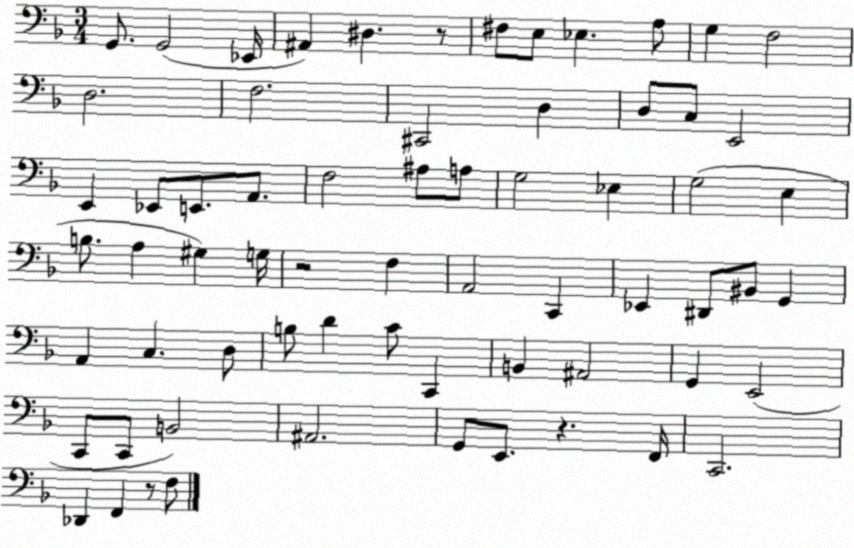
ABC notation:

X:1
T:
M:3/4
L:1/8
K:F clef=bass
G,,3/2 (G,,4 _E,,/2 | ^A,,2) ^D,3 z | ^F, E, _E,3 A, | G,2 F,4 |
D,6 | F,6 | ^C,,4 D,2 | D, C, E,,4 |
E,,2 _E,, =E,,3/2 A,,3/2 | F,4 ^A, =A, | G,4 _E,2 | (G,4 E,2 |
=B,3/2 A,2 ^G,2) =G,/2 | z4 F,2 | A,,4 C,,2 | _E,,2 ^D,, ^B,, G,,2 |
A,,2 C,3 D, | =B, D2 C C,,2 | =B,,2 ^A,,4 | G,,2 (E,,4 |
C,, C,, =B,,4) | ^A,,6 | G,, E,,3/2 z3 F,,/2 | C,,6 |
_D,,2 F,,2 z F, |]